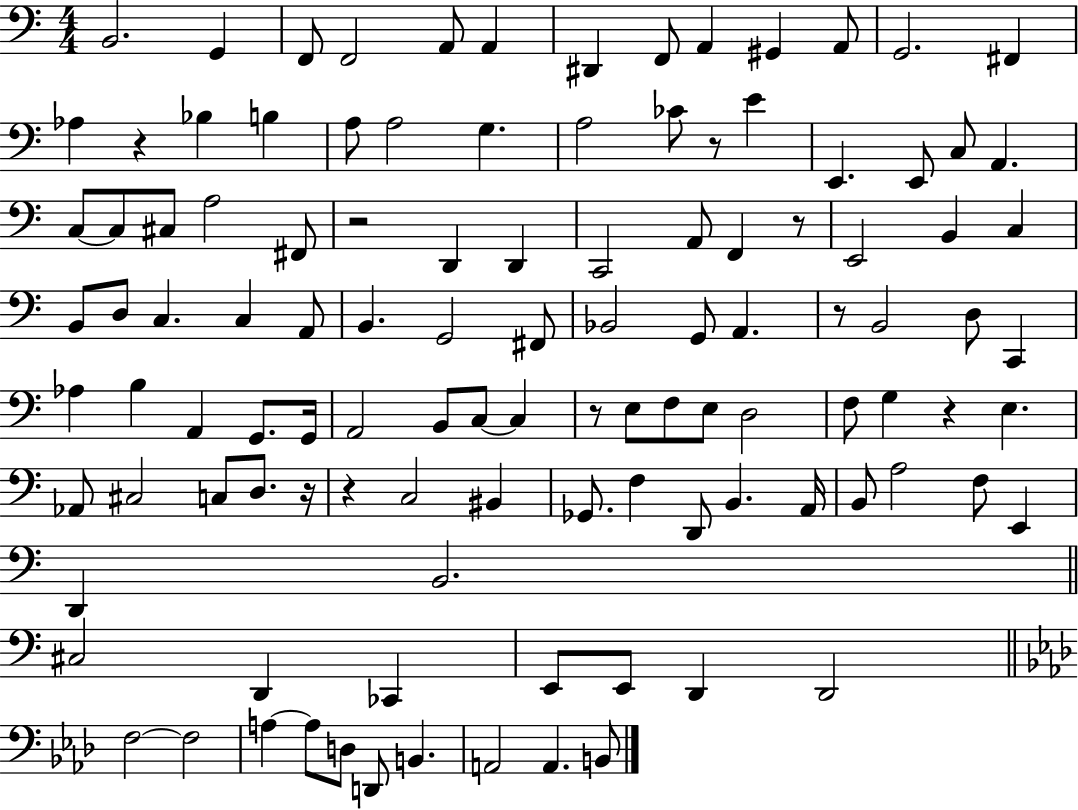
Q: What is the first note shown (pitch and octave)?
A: B2